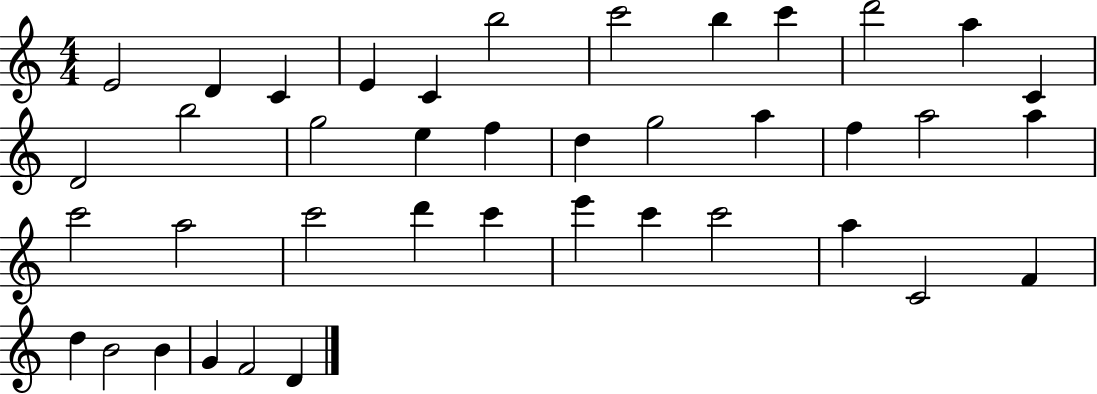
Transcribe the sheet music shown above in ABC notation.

X:1
T:
M:4/4
L:1/8
K:C
E4 D2 C2 | E2 C2 b4 | c'4 b2 c'2 | d'4 a2 C2 |
D4 b4 | g4 e2 f2 | d2 g4 a2 | f2 a4 a2 |
c'4 a4 | c'4 d'2 c'2 | e'2 c'2 c'4 | a2 C4 F2 |
d2 B4 B2 | G2 F4 D2 |]